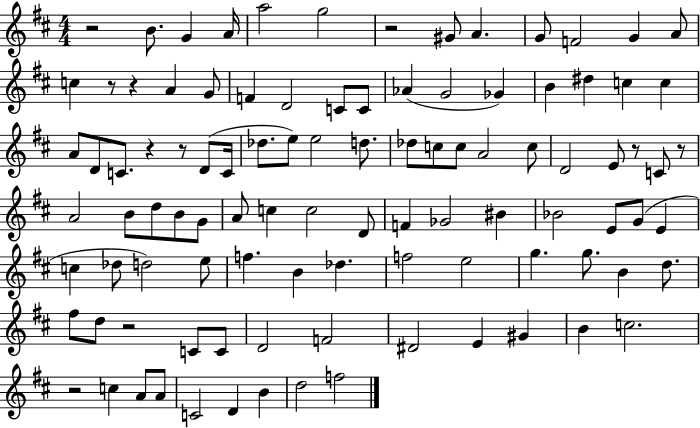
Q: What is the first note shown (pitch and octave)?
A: B4